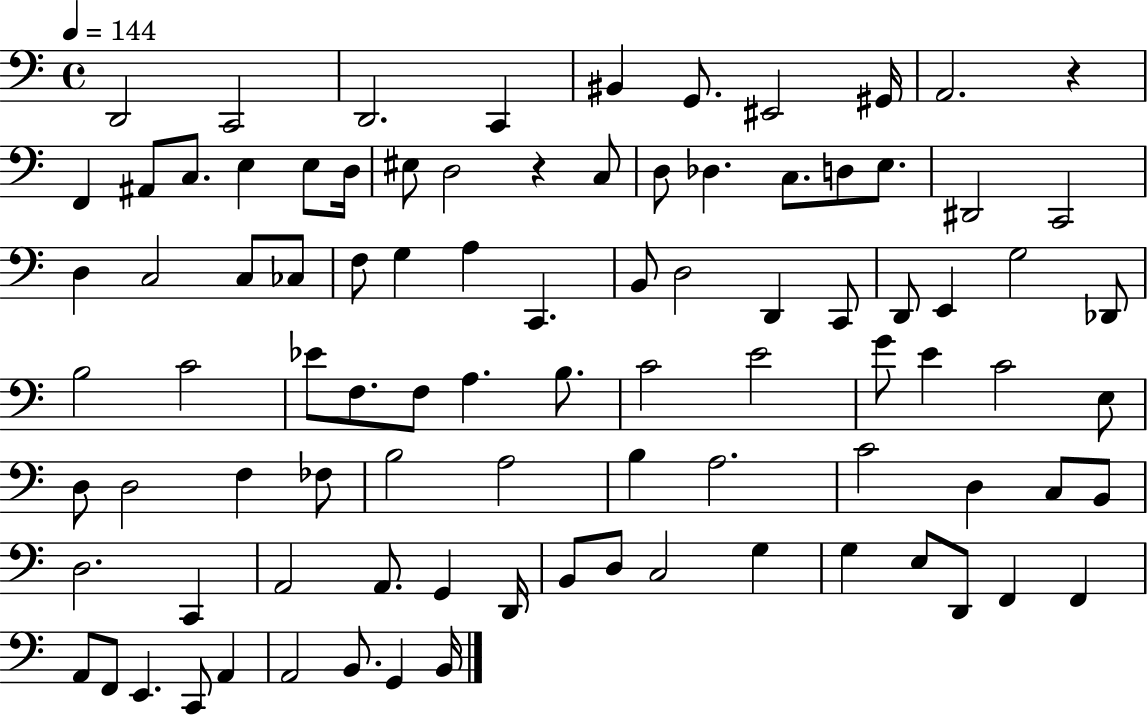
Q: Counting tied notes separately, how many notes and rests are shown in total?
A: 92